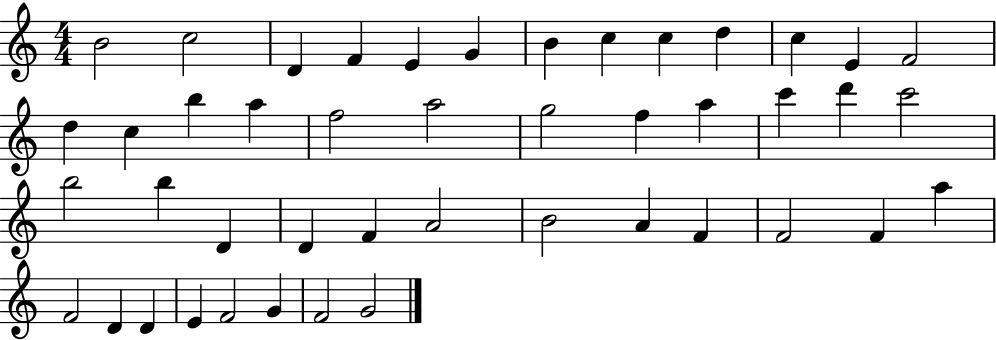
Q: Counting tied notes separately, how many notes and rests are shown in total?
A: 45